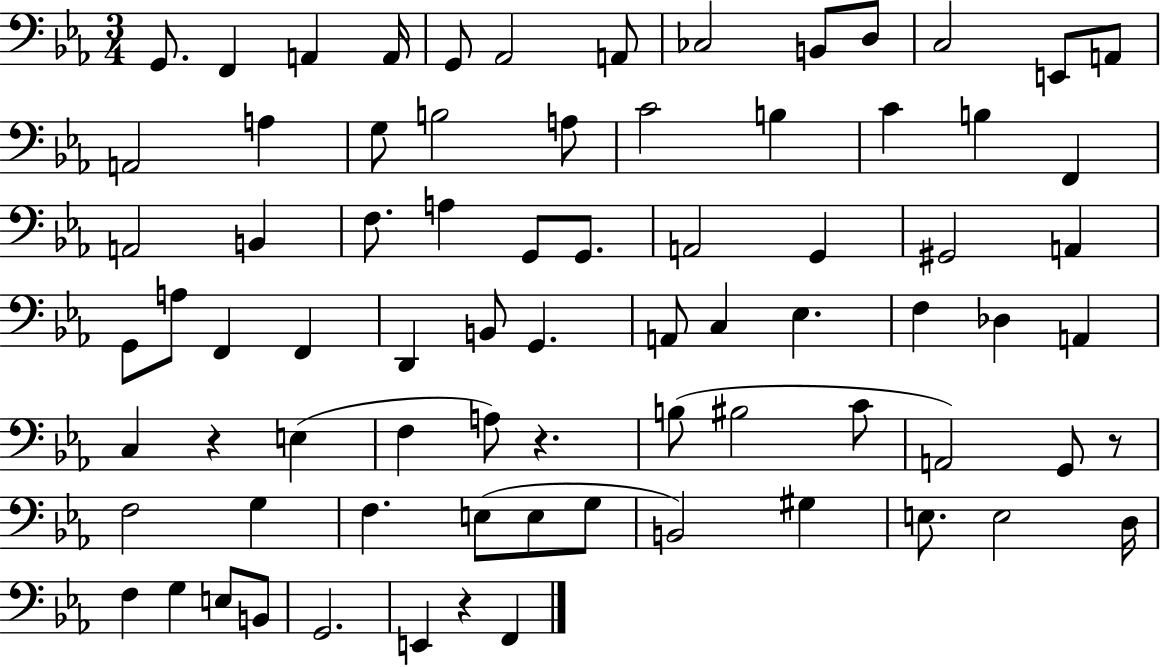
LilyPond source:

{
  \clef bass
  \numericTimeSignature
  \time 3/4
  \key ees \major
  g,8. f,4 a,4 a,16 | g,8 aes,2 a,8 | ces2 b,8 d8 | c2 e,8 a,8 | \break a,2 a4 | g8 b2 a8 | c'2 b4 | c'4 b4 f,4 | \break a,2 b,4 | f8. a4 g,8 g,8. | a,2 g,4 | gis,2 a,4 | \break g,8 a8 f,4 f,4 | d,4 b,8 g,4. | a,8 c4 ees4. | f4 des4 a,4 | \break c4 r4 e4( | f4 a8) r4. | b8( bis2 c'8 | a,2) g,8 r8 | \break f2 g4 | f4. e8( e8 g8 | b,2) gis4 | e8. e2 d16 | \break f4 g4 e8 b,8 | g,2. | e,4 r4 f,4 | \bar "|."
}